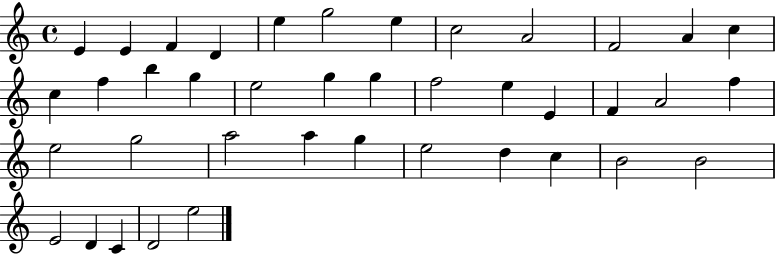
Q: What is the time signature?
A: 4/4